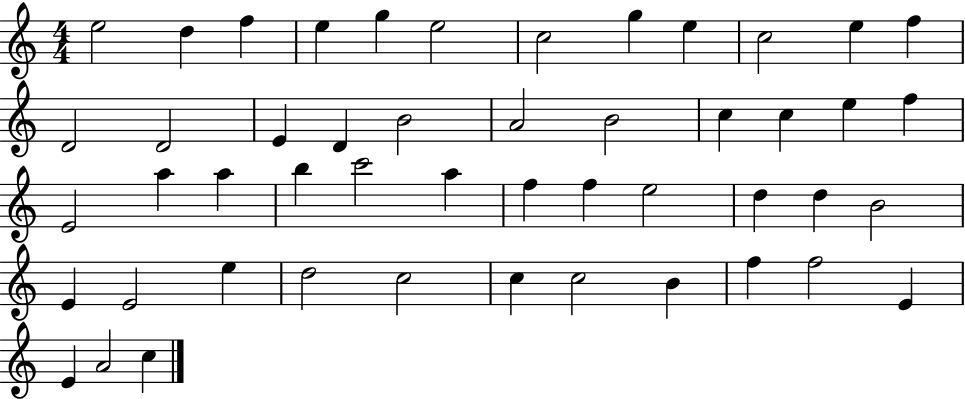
E5/h D5/q F5/q E5/q G5/q E5/h C5/h G5/q E5/q C5/h E5/q F5/q D4/h D4/h E4/q D4/q B4/h A4/h B4/h C5/q C5/q E5/q F5/q E4/h A5/q A5/q B5/q C6/h A5/q F5/q F5/q E5/h D5/q D5/q B4/h E4/q E4/h E5/q D5/h C5/h C5/q C5/h B4/q F5/q F5/h E4/q E4/q A4/h C5/q